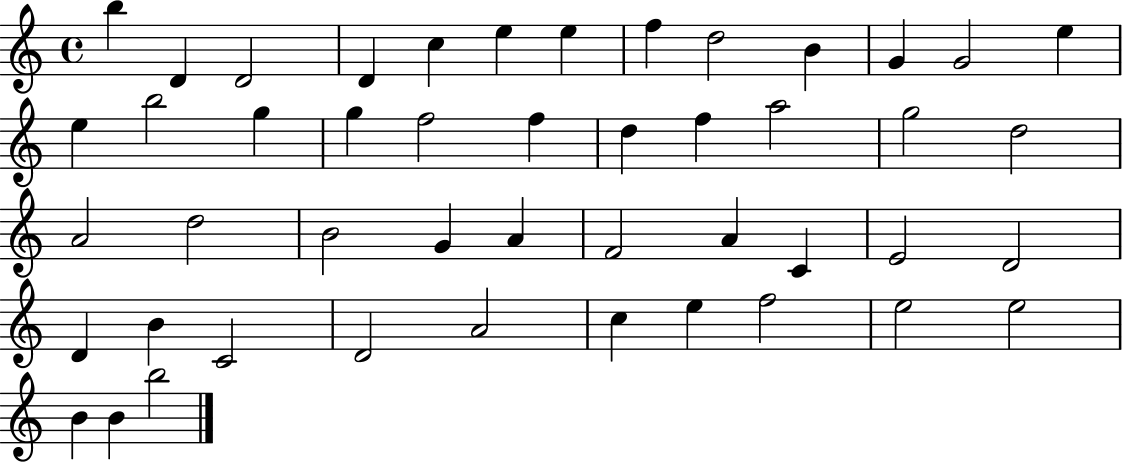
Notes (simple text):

B5/q D4/q D4/h D4/q C5/q E5/q E5/q F5/q D5/h B4/q G4/q G4/h E5/q E5/q B5/h G5/q G5/q F5/h F5/q D5/q F5/q A5/h G5/h D5/h A4/h D5/h B4/h G4/q A4/q F4/h A4/q C4/q E4/h D4/h D4/q B4/q C4/h D4/h A4/h C5/q E5/q F5/h E5/h E5/h B4/q B4/q B5/h